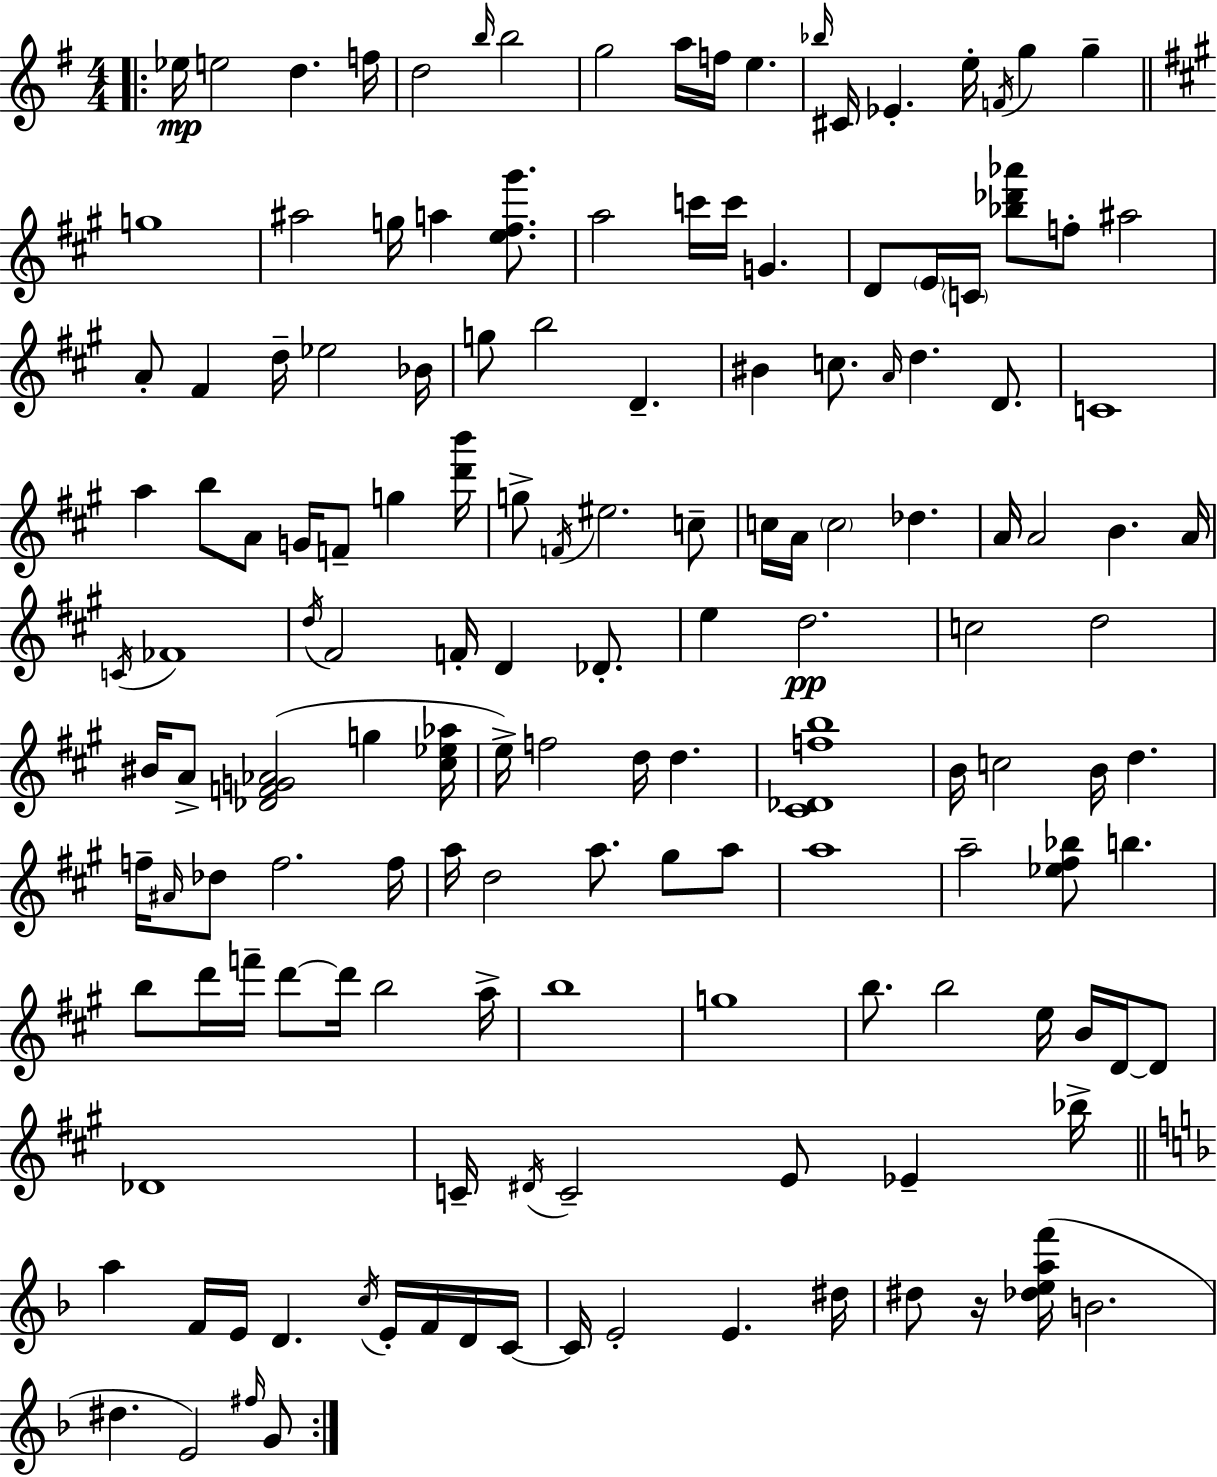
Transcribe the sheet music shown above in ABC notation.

X:1
T:
M:4/4
L:1/8
K:Em
|: !mp!_e/2 =e4 d3 =f/2 | d4 {b/2} b4 | g4 a/2 =f/2 e3 | {_b/2} ^C/2 ._E3 .=e/2 {/=F/2} g2 !tenuto!g2 ||
K:A
=g8 | ^a4 =g/2 =a2 [ef^g']3/2 | a4 =c'/2 =c'/2 =G3 | D E/2 =C/2 [_b_d'_a'] .=f ^a4 |
.A F2 !tenuto!d/2 _e4 _B/2 | =g b4 !tenuto!D3 | ^B2 =c3/2 {A/2} d3 D3/2 | =C8 |
a2 b A =G/2 !tenuto!=F =g2 [d'b']/2 | !accent!=g {/=F/2} ^e6 !tenuto!=c | =c/2 A/2 =c4 _d3 | A/2 A4 B3 A/2 |
{/=C/2} _F8 | {/d/2} F4 .=F/2 D2 ._D3/2 | e2 !pp!d6 | =c4 d4 |
^B/2 !accent!A ([_D=F=G_A]4 =g2 [c_e_a]/2 | !accent!e/2) =f4 d/2 d3 | [C_D=fb]8 | B/2 =c4 B/2 d3 |
!tenuto!=f/2 {^A/2} _d =f6 =f/2 | a/2 d4 a3/2 g a | a8 | !tenuto!a4 [_ef_b] =b3 |
b d'/2 !tenuto!=f'/2 d'- d'/2 b4 !accent!a/2 | b8 | =g8 | b3/2 b4 e/2 B/2 D/2- D |
_D8 | !tenuto!=C/2 {/^D/2} !tenuto!=C4 E !tenuto!_E2 !accent!_b/2 ||
K:F
a2 F/2 E/2 D3 {/c/2} .E/2 F/2 D/2 C/2- | C/2 .E4 E3 ^d/2 | ^d z/2 ([_deaf']/2 =B6 | ^d3 E4) {^f/2} G :|